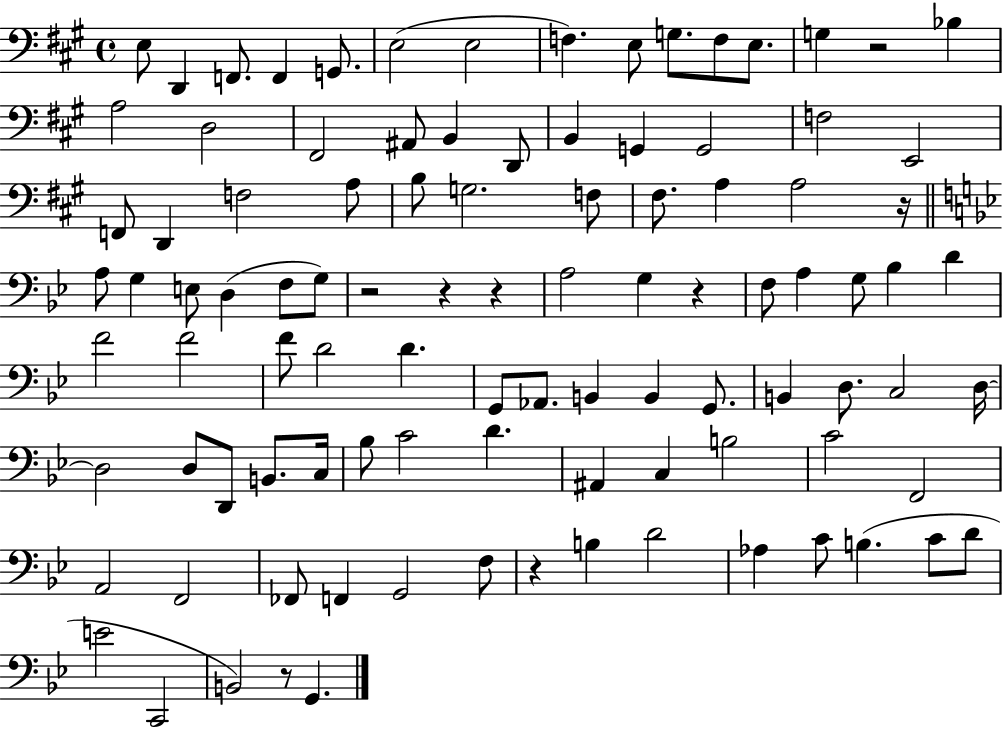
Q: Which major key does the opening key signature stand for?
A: A major